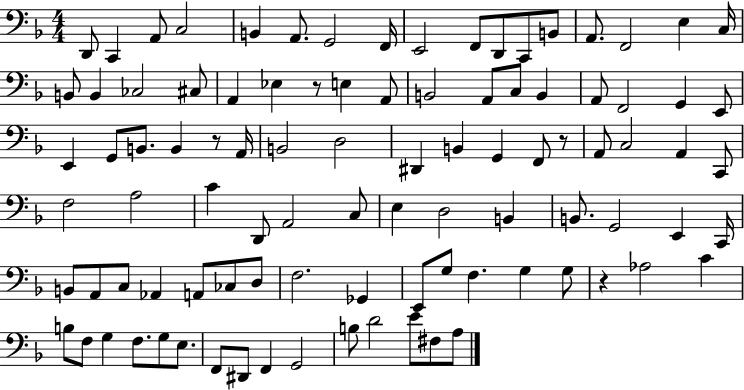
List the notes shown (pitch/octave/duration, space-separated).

D2/e C2/q A2/e C3/h B2/q A2/e. G2/h F2/s E2/h F2/e D2/e C2/e B2/e A2/e. F2/h E3/q C3/s B2/e B2/q Cb3/h C#3/e A2/q Eb3/q R/e E3/q A2/e B2/h A2/e C3/e B2/q A2/e F2/h G2/q E2/e E2/q G2/e B2/e. B2/q R/e A2/s B2/h D3/h D#2/q B2/q G2/q F2/e R/e A2/e C3/h A2/q C2/e F3/h A3/h C4/q D2/e A2/h C3/e E3/q D3/h B2/q B2/e. G2/h E2/q C2/s B2/e A2/e C3/e Ab2/q A2/e Cb3/e D3/e F3/h. Gb2/q E2/e G3/e F3/q. G3/q G3/e R/q Ab3/h C4/q B3/e F3/e G3/q F3/e. G3/e E3/e. F2/e D#2/e F2/q G2/h B3/e D4/h E4/e F#3/e A3/e